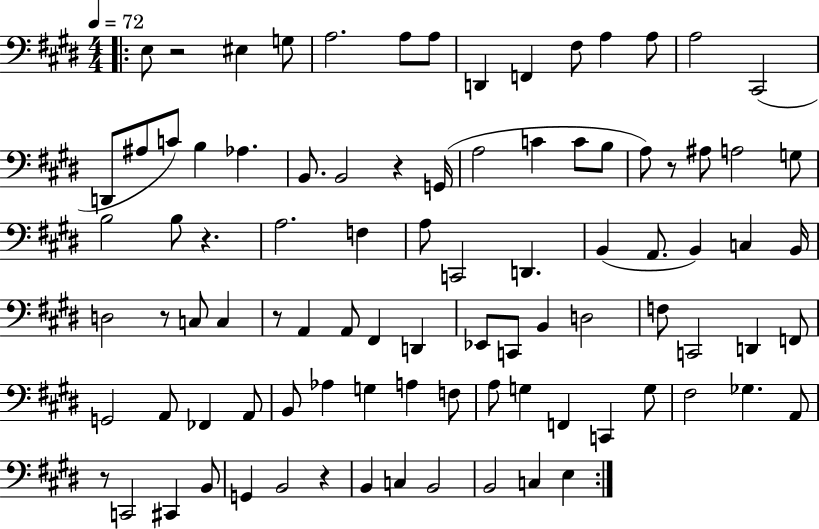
X:1
T:
M:4/4
L:1/8
Q:1/4=72
K:E clef=bass
|: E, z4 ^E,2 =G, | A,6 A, A, | =D,,2 =F,,2 ^F, A,2 A, | A,4 (C,,4 |
=D,, ^A, =C) B,2 _A,3 | B,,3/2 B,,4 z2 (=G,,/2 | A,4 =C2 =C B, | A,) z ^A, =A,4 =G, |
B,4 B, z3 | A,6 =F,2 | A, =C,,4 =D,,3 | (B,,2 A,,3/2 B,,2) =C,2 B,,/2 |
=D,4 z =C, =C,2 | z A,,2 A,, F,,2 =D,,2 | _E,, =C,, B,,2 =D,4 | =F, =C,,4 =D,,2 =F,, |
=G,,4 A,, _F,,2 A,, | B,, _A,2 =G,2 =A,2 =F, | A, =G,2 =F,,2 =C,,2 =G, | F,4 _G,3 A,, |
z =C,,4 ^C,,2 B,, | =G,,2 B,,4 z2 | B,,2 =C,2 B,,4 | B,,4 =C,2 E,2 :|